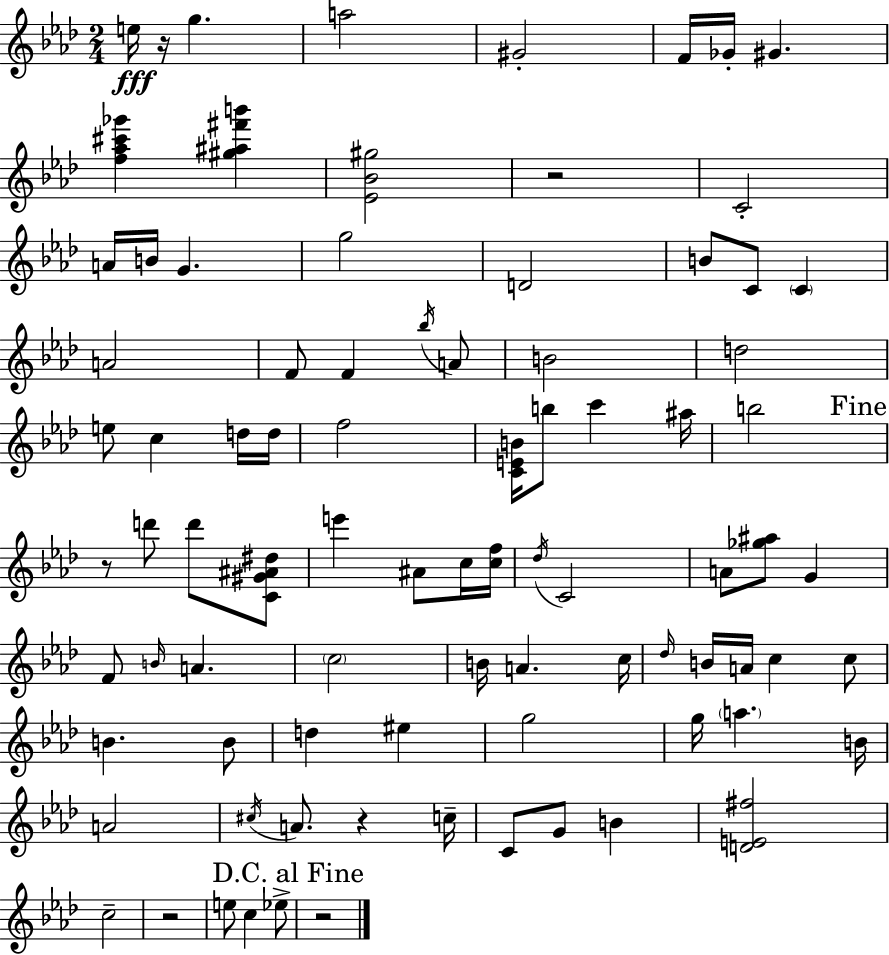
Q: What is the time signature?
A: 2/4